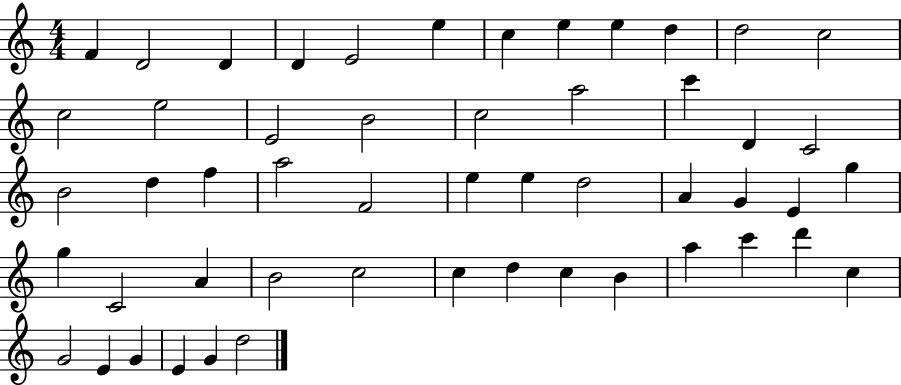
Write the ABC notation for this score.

X:1
T:
M:4/4
L:1/8
K:C
F2 D4 D2 | D2 E4 e2 | c2 e2 e2 d2 | d4 c4 |
c4 e4 | E4 B4 | c4 a4 | c'2 D2 C4 |
B4 d2 f2 | a4 F4 | e2 e2 d4 | A2 G2 E2 g2 |
g2 C4 A2 | B4 c4 | c2 d2 c2 B2 | a2 c'2 d'2 c2 |
G4 E2 G2 | E2 G2 d4 |]